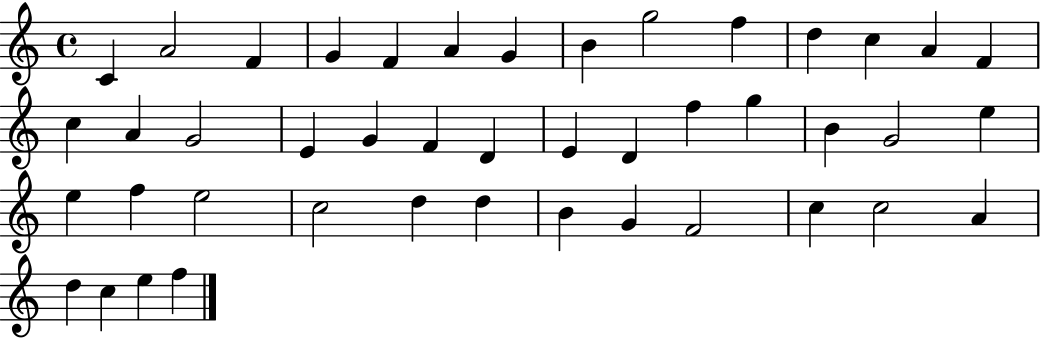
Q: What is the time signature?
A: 4/4